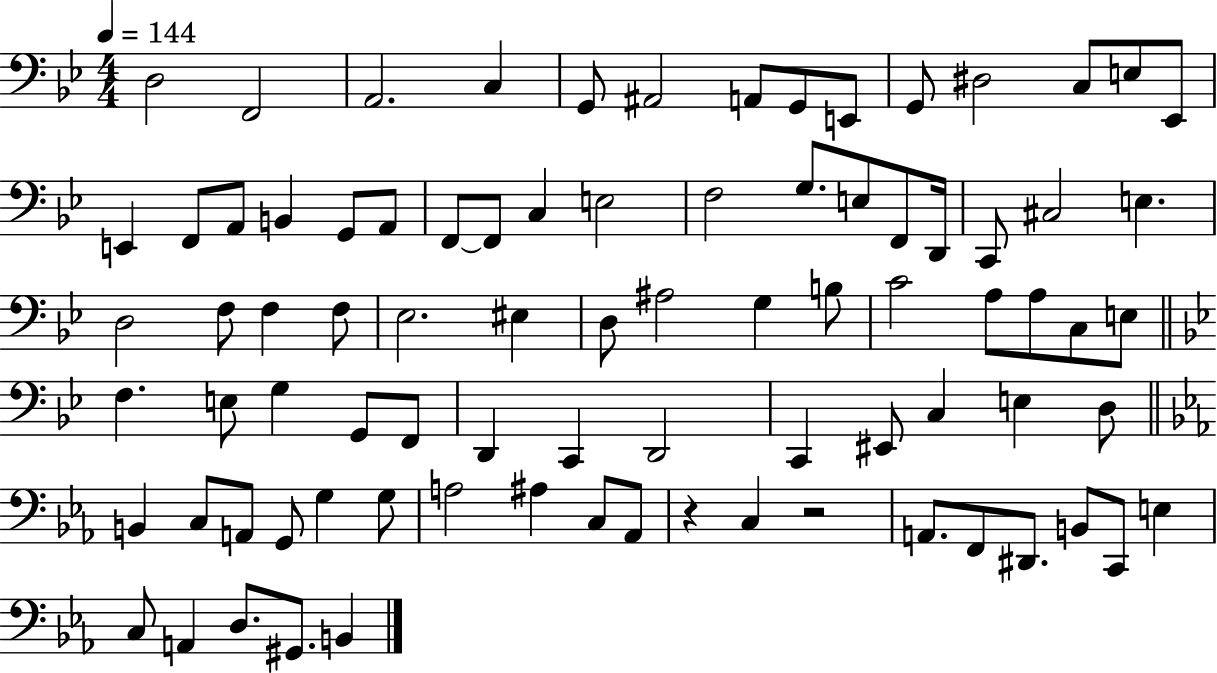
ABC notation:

X:1
T:
M:4/4
L:1/8
Q:1/4=144
K:Bb clef=bass
D,4 F,,4 | A,,6 C,2 | G,, ^A,,4 =A,, G,, =E,, | G,, ^D,4 C, =E, _E,, |
=E,,2 F,, A,, =B,,2 G,, A,, | F,,- F,, C,2 =E,4 | F,4 G,3/2 =E, F,, D,,/2 | C,, ^C,4 =E,3 |
D,4 F, F,2 F, | E,6 ^E,2 | D, ^A,4 G,2 =B, | C4 A, A, C, =E, ||
K:Bb clef=bass
F,3 =E, G,2 G,, F,, | D,,2 C,,2 D,,4 | C,,2 ^E,, C,2 =E,2 D, ||
K:Eb clef=bass
=B,,2 C, =A,, G,, G,2 G, | =A,4 ^A,2 C, _A,, | z2 C,2 z4 | =A,,3/2 F,, ^D,,3/2 =B,, C,, =E,2 |
C, =A,,2 D,3/2 ^G,,3/2 =B,,2 |]